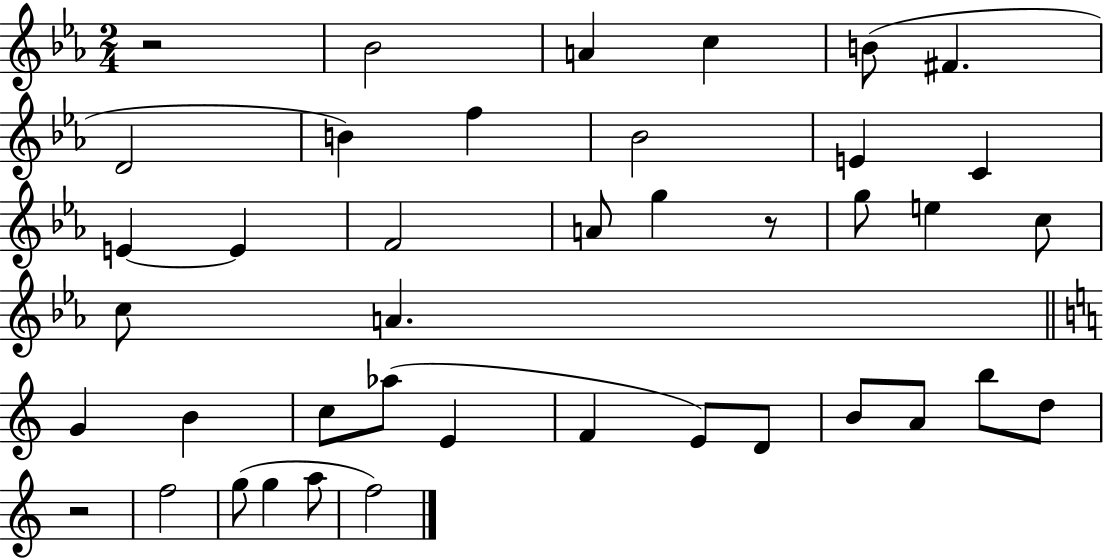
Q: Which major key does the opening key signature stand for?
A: Eb major